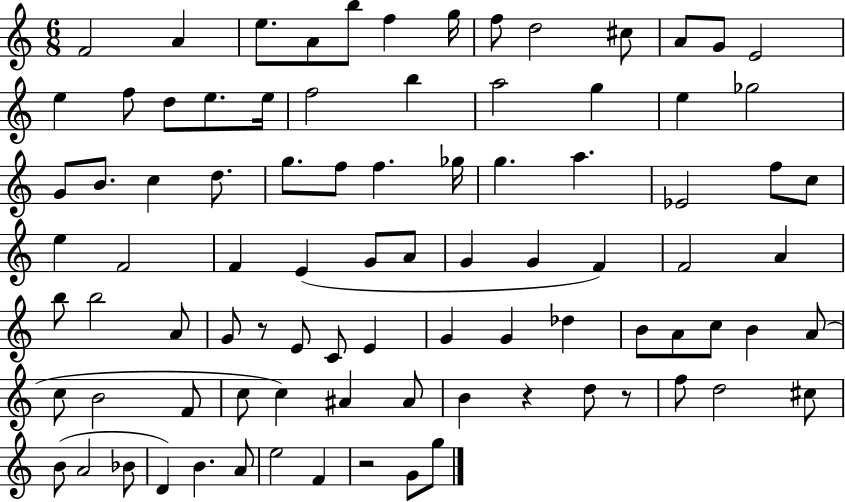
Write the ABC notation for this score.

X:1
T:
M:6/8
L:1/8
K:C
F4 A2 | e3/2 A b f2 g/2 | f d4 ^c | A G E4 |
e2 f d e3/2 e/2 | f4 b2 | a4 g2 | e2 _g4 |
G B3/2 c2 d3/2 | g3/2 f f3 _g/2 | g3 a3 | _E4 f c |
e2 F4 | F2 (E2 G A | G2 G2 F2) | F4 A2 |
b b4 A | G z E C E2 | G2 G2 _d2 | B A c B2 (A |
c B4 F | c c2) ^A2 ^A | B2 z2 d z | f d4 ^c |
(B A4 _B | D2) B3 A | e4 F2 | z4 G g |]